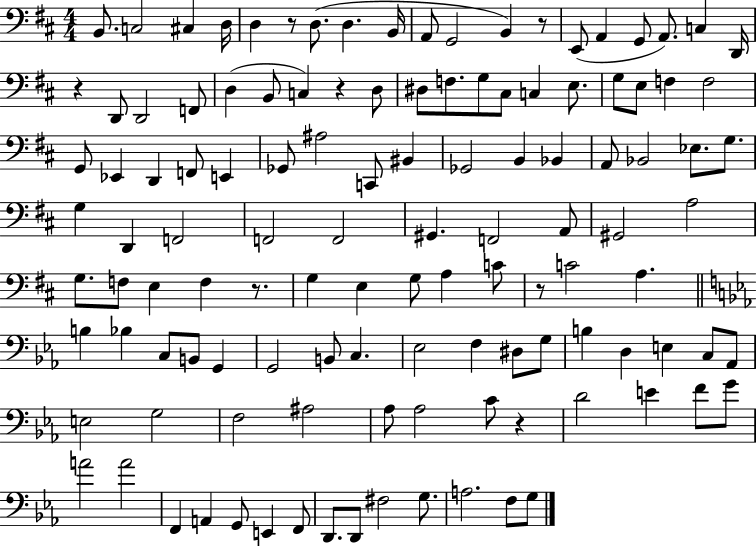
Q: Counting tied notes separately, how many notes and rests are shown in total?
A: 120